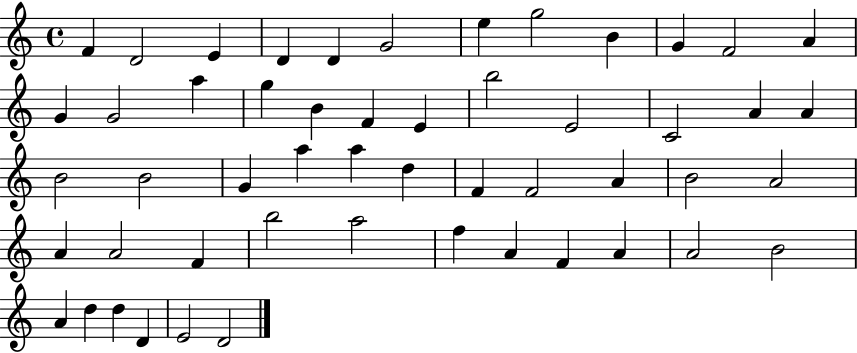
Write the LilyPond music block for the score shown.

{
  \clef treble
  \time 4/4
  \defaultTimeSignature
  \key c \major
  f'4 d'2 e'4 | d'4 d'4 g'2 | e''4 g''2 b'4 | g'4 f'2 a'4 | \break g'4 g'2 a''4 | g''4 b'4 f'4 e'4 | b''2 e'2 | c'2 a'4 a'4 | \break b'2 b'2 | g'4 a''4 a''4 d''4 | f'4 f'2 a'4 | b'2 a'2 | \break a'4 a'2 f'4 | b''2 a''2 | f''4 a'4 f'4 a'4 | a'2 b'2 | \break a'4 d''4 d''4 d'4 | e'2 d'2 | \bar "|."
}